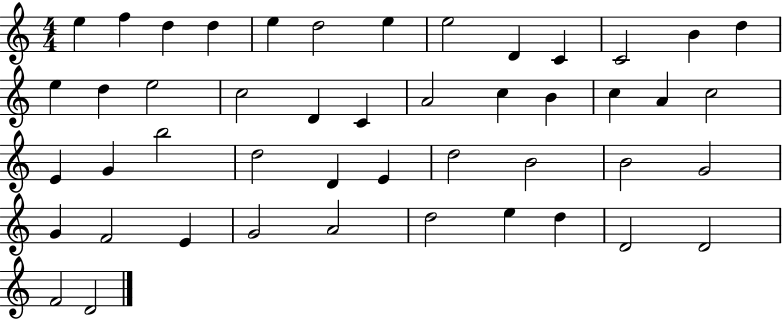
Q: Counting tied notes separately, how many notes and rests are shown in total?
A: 47